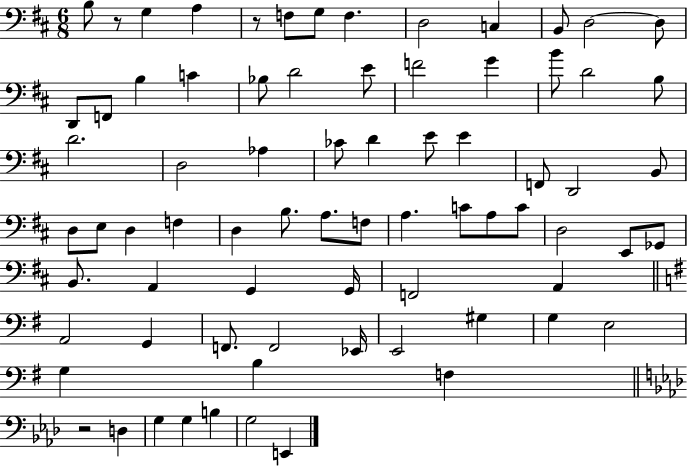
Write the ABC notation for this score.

X:1
T:
M:6/8
L:1/8
K:D clef=bass
B, z G,2 A,2 | z =F, G, =F,3 | D,4 =C,2 | B,, D,4- D, |
D,, =F,, B,2 =C2 | _B, D4 E | =F4 G2 | B D4 B, |
D6 | D,4 _A,2 | _C D2 E E2 | =F,, D,,4 B,, |
D, E, D,2 =F,2 | D,2 B,3/2 A,3/2 =F, | A,3 =C A, =C | D,4 E,, _G,, |
B,,3/2 A,,2 G,,2 G,,/2 | =F,,4 A,,2 ||
K:G clef=bass
A,,4 G,,2 | =F,,3/2 =F,,4 _E,,/2 | E,,4 ^G,2 | G,2 E,4 |
G,2 B,2 =F,2 ||
K:Ab clef=bass
z4 =D,2 | G,2 G,2 =B,2 | G,4 =E,,2 |]